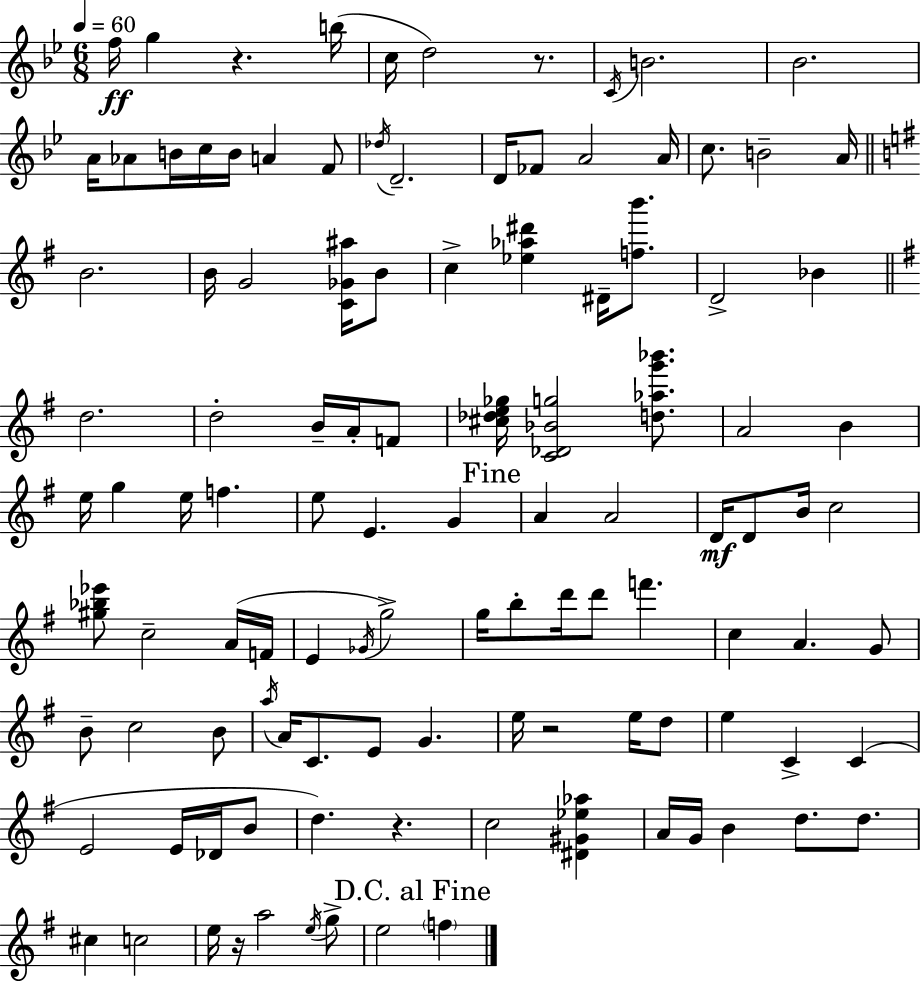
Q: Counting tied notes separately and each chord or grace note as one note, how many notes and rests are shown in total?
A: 112